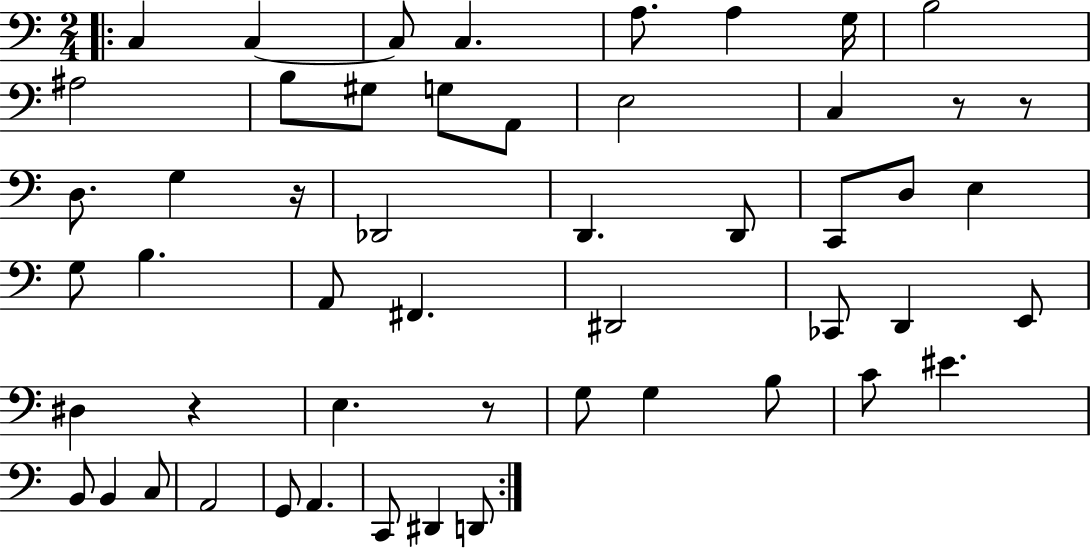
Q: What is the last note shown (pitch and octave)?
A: D2